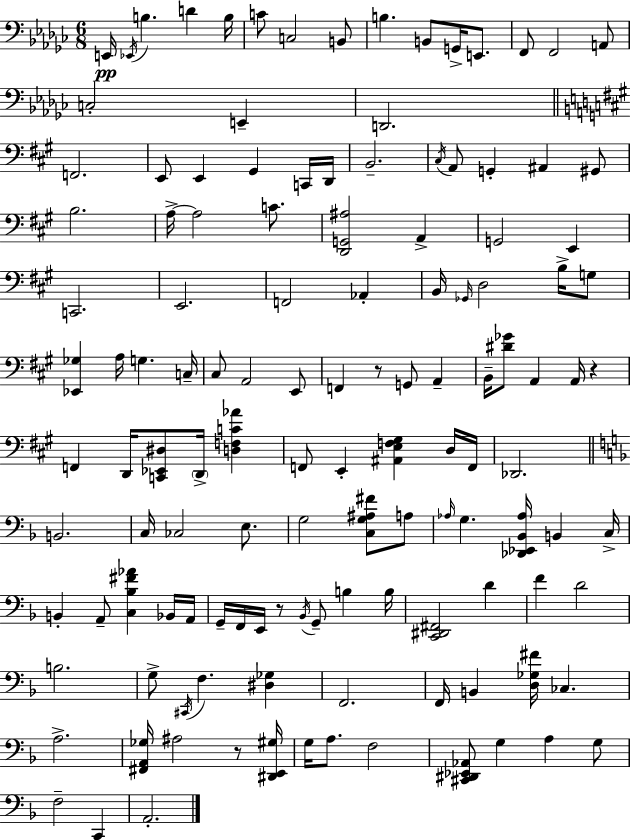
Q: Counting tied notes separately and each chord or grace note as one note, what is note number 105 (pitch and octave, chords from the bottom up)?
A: [D#3,Gb3]